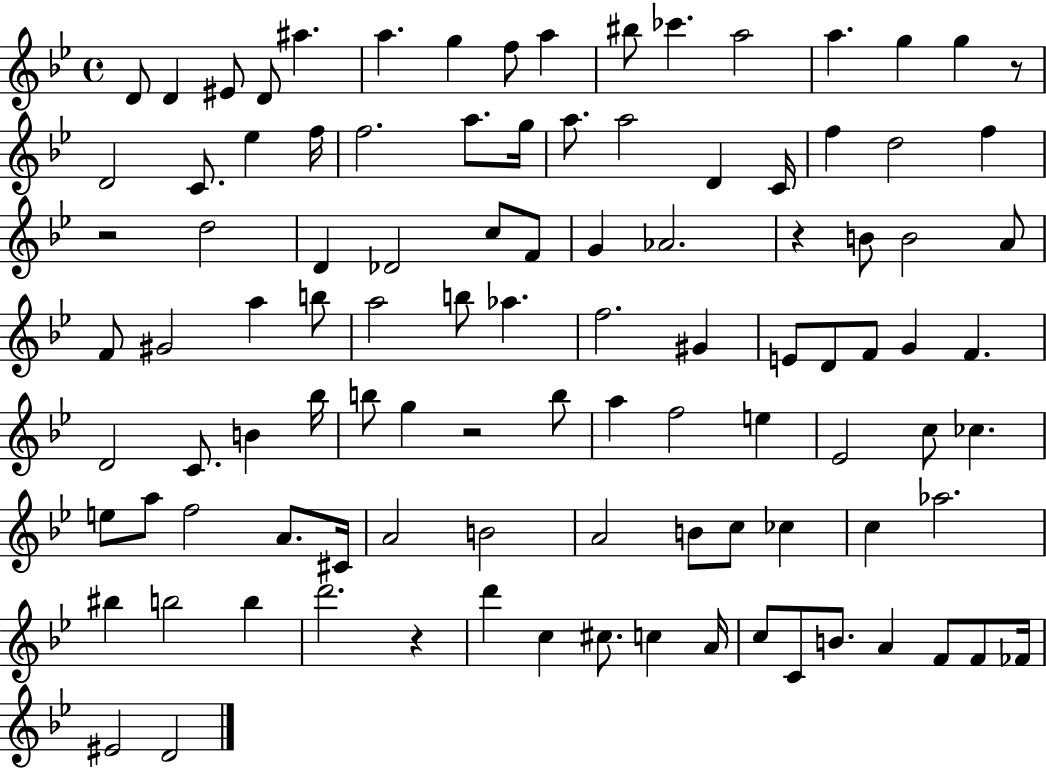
D4/e D4/q E#4/e D4/e A#5/q. A5/q. G5/q F5/e A5/q B#5/e Cb6/q. A5/h A5/q. G5/q G5/q R/e D4/h C4/e. Eb5/q F5/s F5/h. A5/e. G5/s A5/e. A5/h D4/q C4/s F5/q D5/h F5/q R/h D5/h D4/q Db4/h C5/e F4/e G4/q Ab4/h. R/q B4/e B4/h A4/e F4/e G#4/h A5/q B5/e A5/h B5/e Ab5/q. F5/h. G#4/q E4/e D4/e F4/e G4/q F4/q. D4/h C4/e. B4/q Bb5/s B5/e G5/q R/h B5/e A5/q F5/h E5/q Eb4/h C5/e Cb5/q. E5/e A5/e F5/h A4/e. C#4/s A4/h B4/h A4/h B4/e C5/e Cb5/q C5/q Ab5/h. B#5/q B5/h B5/q D6/h. R/q D6/q C5/q C#5/e. C5/q A4/s C5/e C4/e B4/e. A4/q F4/e F4/e Fb4/s E#4/h D4/h